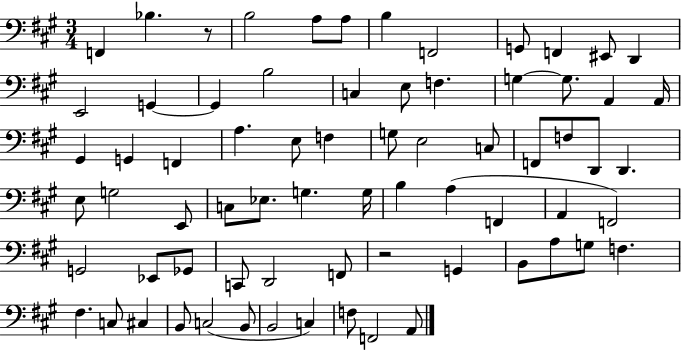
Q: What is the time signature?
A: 3/4